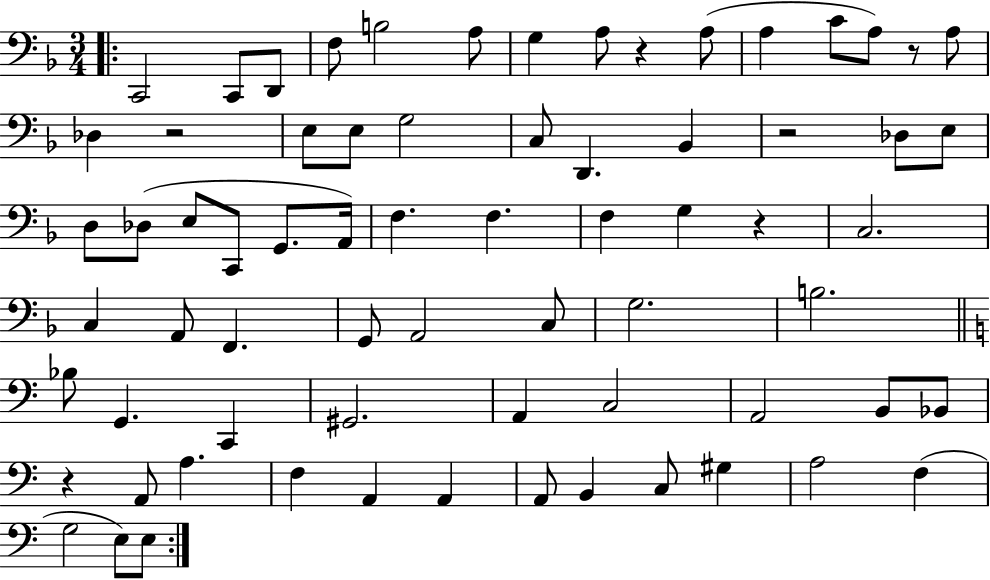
C2/h C2/e D2/e F3/e B3/h A3/e G3/q A3/e R/q A3/e A3/q C4/e A3/e R/e A3/e Db3/q R/h E3/e E3/e G3/h C3/e D2/q. Bb2/q R/h Db3/e E3/e D3/e Db3/e E3/e C2/e G2/e. A2/s F3/q. F3/q. F3/q G3/q R/q C3/h. C3/q A2/e F2/q. G2/e A2/h C3/e G3/h. B3/h. Bb3/e G2/q. C2/q G#2/h. A2/q C3/h A2/h B2/e Bb2/e R/q A2/e A3/q. F3/q A2/q A2/q A2/e B2/q C3/e G#3/q A3/h F3/q G3/h E3/e E3/e